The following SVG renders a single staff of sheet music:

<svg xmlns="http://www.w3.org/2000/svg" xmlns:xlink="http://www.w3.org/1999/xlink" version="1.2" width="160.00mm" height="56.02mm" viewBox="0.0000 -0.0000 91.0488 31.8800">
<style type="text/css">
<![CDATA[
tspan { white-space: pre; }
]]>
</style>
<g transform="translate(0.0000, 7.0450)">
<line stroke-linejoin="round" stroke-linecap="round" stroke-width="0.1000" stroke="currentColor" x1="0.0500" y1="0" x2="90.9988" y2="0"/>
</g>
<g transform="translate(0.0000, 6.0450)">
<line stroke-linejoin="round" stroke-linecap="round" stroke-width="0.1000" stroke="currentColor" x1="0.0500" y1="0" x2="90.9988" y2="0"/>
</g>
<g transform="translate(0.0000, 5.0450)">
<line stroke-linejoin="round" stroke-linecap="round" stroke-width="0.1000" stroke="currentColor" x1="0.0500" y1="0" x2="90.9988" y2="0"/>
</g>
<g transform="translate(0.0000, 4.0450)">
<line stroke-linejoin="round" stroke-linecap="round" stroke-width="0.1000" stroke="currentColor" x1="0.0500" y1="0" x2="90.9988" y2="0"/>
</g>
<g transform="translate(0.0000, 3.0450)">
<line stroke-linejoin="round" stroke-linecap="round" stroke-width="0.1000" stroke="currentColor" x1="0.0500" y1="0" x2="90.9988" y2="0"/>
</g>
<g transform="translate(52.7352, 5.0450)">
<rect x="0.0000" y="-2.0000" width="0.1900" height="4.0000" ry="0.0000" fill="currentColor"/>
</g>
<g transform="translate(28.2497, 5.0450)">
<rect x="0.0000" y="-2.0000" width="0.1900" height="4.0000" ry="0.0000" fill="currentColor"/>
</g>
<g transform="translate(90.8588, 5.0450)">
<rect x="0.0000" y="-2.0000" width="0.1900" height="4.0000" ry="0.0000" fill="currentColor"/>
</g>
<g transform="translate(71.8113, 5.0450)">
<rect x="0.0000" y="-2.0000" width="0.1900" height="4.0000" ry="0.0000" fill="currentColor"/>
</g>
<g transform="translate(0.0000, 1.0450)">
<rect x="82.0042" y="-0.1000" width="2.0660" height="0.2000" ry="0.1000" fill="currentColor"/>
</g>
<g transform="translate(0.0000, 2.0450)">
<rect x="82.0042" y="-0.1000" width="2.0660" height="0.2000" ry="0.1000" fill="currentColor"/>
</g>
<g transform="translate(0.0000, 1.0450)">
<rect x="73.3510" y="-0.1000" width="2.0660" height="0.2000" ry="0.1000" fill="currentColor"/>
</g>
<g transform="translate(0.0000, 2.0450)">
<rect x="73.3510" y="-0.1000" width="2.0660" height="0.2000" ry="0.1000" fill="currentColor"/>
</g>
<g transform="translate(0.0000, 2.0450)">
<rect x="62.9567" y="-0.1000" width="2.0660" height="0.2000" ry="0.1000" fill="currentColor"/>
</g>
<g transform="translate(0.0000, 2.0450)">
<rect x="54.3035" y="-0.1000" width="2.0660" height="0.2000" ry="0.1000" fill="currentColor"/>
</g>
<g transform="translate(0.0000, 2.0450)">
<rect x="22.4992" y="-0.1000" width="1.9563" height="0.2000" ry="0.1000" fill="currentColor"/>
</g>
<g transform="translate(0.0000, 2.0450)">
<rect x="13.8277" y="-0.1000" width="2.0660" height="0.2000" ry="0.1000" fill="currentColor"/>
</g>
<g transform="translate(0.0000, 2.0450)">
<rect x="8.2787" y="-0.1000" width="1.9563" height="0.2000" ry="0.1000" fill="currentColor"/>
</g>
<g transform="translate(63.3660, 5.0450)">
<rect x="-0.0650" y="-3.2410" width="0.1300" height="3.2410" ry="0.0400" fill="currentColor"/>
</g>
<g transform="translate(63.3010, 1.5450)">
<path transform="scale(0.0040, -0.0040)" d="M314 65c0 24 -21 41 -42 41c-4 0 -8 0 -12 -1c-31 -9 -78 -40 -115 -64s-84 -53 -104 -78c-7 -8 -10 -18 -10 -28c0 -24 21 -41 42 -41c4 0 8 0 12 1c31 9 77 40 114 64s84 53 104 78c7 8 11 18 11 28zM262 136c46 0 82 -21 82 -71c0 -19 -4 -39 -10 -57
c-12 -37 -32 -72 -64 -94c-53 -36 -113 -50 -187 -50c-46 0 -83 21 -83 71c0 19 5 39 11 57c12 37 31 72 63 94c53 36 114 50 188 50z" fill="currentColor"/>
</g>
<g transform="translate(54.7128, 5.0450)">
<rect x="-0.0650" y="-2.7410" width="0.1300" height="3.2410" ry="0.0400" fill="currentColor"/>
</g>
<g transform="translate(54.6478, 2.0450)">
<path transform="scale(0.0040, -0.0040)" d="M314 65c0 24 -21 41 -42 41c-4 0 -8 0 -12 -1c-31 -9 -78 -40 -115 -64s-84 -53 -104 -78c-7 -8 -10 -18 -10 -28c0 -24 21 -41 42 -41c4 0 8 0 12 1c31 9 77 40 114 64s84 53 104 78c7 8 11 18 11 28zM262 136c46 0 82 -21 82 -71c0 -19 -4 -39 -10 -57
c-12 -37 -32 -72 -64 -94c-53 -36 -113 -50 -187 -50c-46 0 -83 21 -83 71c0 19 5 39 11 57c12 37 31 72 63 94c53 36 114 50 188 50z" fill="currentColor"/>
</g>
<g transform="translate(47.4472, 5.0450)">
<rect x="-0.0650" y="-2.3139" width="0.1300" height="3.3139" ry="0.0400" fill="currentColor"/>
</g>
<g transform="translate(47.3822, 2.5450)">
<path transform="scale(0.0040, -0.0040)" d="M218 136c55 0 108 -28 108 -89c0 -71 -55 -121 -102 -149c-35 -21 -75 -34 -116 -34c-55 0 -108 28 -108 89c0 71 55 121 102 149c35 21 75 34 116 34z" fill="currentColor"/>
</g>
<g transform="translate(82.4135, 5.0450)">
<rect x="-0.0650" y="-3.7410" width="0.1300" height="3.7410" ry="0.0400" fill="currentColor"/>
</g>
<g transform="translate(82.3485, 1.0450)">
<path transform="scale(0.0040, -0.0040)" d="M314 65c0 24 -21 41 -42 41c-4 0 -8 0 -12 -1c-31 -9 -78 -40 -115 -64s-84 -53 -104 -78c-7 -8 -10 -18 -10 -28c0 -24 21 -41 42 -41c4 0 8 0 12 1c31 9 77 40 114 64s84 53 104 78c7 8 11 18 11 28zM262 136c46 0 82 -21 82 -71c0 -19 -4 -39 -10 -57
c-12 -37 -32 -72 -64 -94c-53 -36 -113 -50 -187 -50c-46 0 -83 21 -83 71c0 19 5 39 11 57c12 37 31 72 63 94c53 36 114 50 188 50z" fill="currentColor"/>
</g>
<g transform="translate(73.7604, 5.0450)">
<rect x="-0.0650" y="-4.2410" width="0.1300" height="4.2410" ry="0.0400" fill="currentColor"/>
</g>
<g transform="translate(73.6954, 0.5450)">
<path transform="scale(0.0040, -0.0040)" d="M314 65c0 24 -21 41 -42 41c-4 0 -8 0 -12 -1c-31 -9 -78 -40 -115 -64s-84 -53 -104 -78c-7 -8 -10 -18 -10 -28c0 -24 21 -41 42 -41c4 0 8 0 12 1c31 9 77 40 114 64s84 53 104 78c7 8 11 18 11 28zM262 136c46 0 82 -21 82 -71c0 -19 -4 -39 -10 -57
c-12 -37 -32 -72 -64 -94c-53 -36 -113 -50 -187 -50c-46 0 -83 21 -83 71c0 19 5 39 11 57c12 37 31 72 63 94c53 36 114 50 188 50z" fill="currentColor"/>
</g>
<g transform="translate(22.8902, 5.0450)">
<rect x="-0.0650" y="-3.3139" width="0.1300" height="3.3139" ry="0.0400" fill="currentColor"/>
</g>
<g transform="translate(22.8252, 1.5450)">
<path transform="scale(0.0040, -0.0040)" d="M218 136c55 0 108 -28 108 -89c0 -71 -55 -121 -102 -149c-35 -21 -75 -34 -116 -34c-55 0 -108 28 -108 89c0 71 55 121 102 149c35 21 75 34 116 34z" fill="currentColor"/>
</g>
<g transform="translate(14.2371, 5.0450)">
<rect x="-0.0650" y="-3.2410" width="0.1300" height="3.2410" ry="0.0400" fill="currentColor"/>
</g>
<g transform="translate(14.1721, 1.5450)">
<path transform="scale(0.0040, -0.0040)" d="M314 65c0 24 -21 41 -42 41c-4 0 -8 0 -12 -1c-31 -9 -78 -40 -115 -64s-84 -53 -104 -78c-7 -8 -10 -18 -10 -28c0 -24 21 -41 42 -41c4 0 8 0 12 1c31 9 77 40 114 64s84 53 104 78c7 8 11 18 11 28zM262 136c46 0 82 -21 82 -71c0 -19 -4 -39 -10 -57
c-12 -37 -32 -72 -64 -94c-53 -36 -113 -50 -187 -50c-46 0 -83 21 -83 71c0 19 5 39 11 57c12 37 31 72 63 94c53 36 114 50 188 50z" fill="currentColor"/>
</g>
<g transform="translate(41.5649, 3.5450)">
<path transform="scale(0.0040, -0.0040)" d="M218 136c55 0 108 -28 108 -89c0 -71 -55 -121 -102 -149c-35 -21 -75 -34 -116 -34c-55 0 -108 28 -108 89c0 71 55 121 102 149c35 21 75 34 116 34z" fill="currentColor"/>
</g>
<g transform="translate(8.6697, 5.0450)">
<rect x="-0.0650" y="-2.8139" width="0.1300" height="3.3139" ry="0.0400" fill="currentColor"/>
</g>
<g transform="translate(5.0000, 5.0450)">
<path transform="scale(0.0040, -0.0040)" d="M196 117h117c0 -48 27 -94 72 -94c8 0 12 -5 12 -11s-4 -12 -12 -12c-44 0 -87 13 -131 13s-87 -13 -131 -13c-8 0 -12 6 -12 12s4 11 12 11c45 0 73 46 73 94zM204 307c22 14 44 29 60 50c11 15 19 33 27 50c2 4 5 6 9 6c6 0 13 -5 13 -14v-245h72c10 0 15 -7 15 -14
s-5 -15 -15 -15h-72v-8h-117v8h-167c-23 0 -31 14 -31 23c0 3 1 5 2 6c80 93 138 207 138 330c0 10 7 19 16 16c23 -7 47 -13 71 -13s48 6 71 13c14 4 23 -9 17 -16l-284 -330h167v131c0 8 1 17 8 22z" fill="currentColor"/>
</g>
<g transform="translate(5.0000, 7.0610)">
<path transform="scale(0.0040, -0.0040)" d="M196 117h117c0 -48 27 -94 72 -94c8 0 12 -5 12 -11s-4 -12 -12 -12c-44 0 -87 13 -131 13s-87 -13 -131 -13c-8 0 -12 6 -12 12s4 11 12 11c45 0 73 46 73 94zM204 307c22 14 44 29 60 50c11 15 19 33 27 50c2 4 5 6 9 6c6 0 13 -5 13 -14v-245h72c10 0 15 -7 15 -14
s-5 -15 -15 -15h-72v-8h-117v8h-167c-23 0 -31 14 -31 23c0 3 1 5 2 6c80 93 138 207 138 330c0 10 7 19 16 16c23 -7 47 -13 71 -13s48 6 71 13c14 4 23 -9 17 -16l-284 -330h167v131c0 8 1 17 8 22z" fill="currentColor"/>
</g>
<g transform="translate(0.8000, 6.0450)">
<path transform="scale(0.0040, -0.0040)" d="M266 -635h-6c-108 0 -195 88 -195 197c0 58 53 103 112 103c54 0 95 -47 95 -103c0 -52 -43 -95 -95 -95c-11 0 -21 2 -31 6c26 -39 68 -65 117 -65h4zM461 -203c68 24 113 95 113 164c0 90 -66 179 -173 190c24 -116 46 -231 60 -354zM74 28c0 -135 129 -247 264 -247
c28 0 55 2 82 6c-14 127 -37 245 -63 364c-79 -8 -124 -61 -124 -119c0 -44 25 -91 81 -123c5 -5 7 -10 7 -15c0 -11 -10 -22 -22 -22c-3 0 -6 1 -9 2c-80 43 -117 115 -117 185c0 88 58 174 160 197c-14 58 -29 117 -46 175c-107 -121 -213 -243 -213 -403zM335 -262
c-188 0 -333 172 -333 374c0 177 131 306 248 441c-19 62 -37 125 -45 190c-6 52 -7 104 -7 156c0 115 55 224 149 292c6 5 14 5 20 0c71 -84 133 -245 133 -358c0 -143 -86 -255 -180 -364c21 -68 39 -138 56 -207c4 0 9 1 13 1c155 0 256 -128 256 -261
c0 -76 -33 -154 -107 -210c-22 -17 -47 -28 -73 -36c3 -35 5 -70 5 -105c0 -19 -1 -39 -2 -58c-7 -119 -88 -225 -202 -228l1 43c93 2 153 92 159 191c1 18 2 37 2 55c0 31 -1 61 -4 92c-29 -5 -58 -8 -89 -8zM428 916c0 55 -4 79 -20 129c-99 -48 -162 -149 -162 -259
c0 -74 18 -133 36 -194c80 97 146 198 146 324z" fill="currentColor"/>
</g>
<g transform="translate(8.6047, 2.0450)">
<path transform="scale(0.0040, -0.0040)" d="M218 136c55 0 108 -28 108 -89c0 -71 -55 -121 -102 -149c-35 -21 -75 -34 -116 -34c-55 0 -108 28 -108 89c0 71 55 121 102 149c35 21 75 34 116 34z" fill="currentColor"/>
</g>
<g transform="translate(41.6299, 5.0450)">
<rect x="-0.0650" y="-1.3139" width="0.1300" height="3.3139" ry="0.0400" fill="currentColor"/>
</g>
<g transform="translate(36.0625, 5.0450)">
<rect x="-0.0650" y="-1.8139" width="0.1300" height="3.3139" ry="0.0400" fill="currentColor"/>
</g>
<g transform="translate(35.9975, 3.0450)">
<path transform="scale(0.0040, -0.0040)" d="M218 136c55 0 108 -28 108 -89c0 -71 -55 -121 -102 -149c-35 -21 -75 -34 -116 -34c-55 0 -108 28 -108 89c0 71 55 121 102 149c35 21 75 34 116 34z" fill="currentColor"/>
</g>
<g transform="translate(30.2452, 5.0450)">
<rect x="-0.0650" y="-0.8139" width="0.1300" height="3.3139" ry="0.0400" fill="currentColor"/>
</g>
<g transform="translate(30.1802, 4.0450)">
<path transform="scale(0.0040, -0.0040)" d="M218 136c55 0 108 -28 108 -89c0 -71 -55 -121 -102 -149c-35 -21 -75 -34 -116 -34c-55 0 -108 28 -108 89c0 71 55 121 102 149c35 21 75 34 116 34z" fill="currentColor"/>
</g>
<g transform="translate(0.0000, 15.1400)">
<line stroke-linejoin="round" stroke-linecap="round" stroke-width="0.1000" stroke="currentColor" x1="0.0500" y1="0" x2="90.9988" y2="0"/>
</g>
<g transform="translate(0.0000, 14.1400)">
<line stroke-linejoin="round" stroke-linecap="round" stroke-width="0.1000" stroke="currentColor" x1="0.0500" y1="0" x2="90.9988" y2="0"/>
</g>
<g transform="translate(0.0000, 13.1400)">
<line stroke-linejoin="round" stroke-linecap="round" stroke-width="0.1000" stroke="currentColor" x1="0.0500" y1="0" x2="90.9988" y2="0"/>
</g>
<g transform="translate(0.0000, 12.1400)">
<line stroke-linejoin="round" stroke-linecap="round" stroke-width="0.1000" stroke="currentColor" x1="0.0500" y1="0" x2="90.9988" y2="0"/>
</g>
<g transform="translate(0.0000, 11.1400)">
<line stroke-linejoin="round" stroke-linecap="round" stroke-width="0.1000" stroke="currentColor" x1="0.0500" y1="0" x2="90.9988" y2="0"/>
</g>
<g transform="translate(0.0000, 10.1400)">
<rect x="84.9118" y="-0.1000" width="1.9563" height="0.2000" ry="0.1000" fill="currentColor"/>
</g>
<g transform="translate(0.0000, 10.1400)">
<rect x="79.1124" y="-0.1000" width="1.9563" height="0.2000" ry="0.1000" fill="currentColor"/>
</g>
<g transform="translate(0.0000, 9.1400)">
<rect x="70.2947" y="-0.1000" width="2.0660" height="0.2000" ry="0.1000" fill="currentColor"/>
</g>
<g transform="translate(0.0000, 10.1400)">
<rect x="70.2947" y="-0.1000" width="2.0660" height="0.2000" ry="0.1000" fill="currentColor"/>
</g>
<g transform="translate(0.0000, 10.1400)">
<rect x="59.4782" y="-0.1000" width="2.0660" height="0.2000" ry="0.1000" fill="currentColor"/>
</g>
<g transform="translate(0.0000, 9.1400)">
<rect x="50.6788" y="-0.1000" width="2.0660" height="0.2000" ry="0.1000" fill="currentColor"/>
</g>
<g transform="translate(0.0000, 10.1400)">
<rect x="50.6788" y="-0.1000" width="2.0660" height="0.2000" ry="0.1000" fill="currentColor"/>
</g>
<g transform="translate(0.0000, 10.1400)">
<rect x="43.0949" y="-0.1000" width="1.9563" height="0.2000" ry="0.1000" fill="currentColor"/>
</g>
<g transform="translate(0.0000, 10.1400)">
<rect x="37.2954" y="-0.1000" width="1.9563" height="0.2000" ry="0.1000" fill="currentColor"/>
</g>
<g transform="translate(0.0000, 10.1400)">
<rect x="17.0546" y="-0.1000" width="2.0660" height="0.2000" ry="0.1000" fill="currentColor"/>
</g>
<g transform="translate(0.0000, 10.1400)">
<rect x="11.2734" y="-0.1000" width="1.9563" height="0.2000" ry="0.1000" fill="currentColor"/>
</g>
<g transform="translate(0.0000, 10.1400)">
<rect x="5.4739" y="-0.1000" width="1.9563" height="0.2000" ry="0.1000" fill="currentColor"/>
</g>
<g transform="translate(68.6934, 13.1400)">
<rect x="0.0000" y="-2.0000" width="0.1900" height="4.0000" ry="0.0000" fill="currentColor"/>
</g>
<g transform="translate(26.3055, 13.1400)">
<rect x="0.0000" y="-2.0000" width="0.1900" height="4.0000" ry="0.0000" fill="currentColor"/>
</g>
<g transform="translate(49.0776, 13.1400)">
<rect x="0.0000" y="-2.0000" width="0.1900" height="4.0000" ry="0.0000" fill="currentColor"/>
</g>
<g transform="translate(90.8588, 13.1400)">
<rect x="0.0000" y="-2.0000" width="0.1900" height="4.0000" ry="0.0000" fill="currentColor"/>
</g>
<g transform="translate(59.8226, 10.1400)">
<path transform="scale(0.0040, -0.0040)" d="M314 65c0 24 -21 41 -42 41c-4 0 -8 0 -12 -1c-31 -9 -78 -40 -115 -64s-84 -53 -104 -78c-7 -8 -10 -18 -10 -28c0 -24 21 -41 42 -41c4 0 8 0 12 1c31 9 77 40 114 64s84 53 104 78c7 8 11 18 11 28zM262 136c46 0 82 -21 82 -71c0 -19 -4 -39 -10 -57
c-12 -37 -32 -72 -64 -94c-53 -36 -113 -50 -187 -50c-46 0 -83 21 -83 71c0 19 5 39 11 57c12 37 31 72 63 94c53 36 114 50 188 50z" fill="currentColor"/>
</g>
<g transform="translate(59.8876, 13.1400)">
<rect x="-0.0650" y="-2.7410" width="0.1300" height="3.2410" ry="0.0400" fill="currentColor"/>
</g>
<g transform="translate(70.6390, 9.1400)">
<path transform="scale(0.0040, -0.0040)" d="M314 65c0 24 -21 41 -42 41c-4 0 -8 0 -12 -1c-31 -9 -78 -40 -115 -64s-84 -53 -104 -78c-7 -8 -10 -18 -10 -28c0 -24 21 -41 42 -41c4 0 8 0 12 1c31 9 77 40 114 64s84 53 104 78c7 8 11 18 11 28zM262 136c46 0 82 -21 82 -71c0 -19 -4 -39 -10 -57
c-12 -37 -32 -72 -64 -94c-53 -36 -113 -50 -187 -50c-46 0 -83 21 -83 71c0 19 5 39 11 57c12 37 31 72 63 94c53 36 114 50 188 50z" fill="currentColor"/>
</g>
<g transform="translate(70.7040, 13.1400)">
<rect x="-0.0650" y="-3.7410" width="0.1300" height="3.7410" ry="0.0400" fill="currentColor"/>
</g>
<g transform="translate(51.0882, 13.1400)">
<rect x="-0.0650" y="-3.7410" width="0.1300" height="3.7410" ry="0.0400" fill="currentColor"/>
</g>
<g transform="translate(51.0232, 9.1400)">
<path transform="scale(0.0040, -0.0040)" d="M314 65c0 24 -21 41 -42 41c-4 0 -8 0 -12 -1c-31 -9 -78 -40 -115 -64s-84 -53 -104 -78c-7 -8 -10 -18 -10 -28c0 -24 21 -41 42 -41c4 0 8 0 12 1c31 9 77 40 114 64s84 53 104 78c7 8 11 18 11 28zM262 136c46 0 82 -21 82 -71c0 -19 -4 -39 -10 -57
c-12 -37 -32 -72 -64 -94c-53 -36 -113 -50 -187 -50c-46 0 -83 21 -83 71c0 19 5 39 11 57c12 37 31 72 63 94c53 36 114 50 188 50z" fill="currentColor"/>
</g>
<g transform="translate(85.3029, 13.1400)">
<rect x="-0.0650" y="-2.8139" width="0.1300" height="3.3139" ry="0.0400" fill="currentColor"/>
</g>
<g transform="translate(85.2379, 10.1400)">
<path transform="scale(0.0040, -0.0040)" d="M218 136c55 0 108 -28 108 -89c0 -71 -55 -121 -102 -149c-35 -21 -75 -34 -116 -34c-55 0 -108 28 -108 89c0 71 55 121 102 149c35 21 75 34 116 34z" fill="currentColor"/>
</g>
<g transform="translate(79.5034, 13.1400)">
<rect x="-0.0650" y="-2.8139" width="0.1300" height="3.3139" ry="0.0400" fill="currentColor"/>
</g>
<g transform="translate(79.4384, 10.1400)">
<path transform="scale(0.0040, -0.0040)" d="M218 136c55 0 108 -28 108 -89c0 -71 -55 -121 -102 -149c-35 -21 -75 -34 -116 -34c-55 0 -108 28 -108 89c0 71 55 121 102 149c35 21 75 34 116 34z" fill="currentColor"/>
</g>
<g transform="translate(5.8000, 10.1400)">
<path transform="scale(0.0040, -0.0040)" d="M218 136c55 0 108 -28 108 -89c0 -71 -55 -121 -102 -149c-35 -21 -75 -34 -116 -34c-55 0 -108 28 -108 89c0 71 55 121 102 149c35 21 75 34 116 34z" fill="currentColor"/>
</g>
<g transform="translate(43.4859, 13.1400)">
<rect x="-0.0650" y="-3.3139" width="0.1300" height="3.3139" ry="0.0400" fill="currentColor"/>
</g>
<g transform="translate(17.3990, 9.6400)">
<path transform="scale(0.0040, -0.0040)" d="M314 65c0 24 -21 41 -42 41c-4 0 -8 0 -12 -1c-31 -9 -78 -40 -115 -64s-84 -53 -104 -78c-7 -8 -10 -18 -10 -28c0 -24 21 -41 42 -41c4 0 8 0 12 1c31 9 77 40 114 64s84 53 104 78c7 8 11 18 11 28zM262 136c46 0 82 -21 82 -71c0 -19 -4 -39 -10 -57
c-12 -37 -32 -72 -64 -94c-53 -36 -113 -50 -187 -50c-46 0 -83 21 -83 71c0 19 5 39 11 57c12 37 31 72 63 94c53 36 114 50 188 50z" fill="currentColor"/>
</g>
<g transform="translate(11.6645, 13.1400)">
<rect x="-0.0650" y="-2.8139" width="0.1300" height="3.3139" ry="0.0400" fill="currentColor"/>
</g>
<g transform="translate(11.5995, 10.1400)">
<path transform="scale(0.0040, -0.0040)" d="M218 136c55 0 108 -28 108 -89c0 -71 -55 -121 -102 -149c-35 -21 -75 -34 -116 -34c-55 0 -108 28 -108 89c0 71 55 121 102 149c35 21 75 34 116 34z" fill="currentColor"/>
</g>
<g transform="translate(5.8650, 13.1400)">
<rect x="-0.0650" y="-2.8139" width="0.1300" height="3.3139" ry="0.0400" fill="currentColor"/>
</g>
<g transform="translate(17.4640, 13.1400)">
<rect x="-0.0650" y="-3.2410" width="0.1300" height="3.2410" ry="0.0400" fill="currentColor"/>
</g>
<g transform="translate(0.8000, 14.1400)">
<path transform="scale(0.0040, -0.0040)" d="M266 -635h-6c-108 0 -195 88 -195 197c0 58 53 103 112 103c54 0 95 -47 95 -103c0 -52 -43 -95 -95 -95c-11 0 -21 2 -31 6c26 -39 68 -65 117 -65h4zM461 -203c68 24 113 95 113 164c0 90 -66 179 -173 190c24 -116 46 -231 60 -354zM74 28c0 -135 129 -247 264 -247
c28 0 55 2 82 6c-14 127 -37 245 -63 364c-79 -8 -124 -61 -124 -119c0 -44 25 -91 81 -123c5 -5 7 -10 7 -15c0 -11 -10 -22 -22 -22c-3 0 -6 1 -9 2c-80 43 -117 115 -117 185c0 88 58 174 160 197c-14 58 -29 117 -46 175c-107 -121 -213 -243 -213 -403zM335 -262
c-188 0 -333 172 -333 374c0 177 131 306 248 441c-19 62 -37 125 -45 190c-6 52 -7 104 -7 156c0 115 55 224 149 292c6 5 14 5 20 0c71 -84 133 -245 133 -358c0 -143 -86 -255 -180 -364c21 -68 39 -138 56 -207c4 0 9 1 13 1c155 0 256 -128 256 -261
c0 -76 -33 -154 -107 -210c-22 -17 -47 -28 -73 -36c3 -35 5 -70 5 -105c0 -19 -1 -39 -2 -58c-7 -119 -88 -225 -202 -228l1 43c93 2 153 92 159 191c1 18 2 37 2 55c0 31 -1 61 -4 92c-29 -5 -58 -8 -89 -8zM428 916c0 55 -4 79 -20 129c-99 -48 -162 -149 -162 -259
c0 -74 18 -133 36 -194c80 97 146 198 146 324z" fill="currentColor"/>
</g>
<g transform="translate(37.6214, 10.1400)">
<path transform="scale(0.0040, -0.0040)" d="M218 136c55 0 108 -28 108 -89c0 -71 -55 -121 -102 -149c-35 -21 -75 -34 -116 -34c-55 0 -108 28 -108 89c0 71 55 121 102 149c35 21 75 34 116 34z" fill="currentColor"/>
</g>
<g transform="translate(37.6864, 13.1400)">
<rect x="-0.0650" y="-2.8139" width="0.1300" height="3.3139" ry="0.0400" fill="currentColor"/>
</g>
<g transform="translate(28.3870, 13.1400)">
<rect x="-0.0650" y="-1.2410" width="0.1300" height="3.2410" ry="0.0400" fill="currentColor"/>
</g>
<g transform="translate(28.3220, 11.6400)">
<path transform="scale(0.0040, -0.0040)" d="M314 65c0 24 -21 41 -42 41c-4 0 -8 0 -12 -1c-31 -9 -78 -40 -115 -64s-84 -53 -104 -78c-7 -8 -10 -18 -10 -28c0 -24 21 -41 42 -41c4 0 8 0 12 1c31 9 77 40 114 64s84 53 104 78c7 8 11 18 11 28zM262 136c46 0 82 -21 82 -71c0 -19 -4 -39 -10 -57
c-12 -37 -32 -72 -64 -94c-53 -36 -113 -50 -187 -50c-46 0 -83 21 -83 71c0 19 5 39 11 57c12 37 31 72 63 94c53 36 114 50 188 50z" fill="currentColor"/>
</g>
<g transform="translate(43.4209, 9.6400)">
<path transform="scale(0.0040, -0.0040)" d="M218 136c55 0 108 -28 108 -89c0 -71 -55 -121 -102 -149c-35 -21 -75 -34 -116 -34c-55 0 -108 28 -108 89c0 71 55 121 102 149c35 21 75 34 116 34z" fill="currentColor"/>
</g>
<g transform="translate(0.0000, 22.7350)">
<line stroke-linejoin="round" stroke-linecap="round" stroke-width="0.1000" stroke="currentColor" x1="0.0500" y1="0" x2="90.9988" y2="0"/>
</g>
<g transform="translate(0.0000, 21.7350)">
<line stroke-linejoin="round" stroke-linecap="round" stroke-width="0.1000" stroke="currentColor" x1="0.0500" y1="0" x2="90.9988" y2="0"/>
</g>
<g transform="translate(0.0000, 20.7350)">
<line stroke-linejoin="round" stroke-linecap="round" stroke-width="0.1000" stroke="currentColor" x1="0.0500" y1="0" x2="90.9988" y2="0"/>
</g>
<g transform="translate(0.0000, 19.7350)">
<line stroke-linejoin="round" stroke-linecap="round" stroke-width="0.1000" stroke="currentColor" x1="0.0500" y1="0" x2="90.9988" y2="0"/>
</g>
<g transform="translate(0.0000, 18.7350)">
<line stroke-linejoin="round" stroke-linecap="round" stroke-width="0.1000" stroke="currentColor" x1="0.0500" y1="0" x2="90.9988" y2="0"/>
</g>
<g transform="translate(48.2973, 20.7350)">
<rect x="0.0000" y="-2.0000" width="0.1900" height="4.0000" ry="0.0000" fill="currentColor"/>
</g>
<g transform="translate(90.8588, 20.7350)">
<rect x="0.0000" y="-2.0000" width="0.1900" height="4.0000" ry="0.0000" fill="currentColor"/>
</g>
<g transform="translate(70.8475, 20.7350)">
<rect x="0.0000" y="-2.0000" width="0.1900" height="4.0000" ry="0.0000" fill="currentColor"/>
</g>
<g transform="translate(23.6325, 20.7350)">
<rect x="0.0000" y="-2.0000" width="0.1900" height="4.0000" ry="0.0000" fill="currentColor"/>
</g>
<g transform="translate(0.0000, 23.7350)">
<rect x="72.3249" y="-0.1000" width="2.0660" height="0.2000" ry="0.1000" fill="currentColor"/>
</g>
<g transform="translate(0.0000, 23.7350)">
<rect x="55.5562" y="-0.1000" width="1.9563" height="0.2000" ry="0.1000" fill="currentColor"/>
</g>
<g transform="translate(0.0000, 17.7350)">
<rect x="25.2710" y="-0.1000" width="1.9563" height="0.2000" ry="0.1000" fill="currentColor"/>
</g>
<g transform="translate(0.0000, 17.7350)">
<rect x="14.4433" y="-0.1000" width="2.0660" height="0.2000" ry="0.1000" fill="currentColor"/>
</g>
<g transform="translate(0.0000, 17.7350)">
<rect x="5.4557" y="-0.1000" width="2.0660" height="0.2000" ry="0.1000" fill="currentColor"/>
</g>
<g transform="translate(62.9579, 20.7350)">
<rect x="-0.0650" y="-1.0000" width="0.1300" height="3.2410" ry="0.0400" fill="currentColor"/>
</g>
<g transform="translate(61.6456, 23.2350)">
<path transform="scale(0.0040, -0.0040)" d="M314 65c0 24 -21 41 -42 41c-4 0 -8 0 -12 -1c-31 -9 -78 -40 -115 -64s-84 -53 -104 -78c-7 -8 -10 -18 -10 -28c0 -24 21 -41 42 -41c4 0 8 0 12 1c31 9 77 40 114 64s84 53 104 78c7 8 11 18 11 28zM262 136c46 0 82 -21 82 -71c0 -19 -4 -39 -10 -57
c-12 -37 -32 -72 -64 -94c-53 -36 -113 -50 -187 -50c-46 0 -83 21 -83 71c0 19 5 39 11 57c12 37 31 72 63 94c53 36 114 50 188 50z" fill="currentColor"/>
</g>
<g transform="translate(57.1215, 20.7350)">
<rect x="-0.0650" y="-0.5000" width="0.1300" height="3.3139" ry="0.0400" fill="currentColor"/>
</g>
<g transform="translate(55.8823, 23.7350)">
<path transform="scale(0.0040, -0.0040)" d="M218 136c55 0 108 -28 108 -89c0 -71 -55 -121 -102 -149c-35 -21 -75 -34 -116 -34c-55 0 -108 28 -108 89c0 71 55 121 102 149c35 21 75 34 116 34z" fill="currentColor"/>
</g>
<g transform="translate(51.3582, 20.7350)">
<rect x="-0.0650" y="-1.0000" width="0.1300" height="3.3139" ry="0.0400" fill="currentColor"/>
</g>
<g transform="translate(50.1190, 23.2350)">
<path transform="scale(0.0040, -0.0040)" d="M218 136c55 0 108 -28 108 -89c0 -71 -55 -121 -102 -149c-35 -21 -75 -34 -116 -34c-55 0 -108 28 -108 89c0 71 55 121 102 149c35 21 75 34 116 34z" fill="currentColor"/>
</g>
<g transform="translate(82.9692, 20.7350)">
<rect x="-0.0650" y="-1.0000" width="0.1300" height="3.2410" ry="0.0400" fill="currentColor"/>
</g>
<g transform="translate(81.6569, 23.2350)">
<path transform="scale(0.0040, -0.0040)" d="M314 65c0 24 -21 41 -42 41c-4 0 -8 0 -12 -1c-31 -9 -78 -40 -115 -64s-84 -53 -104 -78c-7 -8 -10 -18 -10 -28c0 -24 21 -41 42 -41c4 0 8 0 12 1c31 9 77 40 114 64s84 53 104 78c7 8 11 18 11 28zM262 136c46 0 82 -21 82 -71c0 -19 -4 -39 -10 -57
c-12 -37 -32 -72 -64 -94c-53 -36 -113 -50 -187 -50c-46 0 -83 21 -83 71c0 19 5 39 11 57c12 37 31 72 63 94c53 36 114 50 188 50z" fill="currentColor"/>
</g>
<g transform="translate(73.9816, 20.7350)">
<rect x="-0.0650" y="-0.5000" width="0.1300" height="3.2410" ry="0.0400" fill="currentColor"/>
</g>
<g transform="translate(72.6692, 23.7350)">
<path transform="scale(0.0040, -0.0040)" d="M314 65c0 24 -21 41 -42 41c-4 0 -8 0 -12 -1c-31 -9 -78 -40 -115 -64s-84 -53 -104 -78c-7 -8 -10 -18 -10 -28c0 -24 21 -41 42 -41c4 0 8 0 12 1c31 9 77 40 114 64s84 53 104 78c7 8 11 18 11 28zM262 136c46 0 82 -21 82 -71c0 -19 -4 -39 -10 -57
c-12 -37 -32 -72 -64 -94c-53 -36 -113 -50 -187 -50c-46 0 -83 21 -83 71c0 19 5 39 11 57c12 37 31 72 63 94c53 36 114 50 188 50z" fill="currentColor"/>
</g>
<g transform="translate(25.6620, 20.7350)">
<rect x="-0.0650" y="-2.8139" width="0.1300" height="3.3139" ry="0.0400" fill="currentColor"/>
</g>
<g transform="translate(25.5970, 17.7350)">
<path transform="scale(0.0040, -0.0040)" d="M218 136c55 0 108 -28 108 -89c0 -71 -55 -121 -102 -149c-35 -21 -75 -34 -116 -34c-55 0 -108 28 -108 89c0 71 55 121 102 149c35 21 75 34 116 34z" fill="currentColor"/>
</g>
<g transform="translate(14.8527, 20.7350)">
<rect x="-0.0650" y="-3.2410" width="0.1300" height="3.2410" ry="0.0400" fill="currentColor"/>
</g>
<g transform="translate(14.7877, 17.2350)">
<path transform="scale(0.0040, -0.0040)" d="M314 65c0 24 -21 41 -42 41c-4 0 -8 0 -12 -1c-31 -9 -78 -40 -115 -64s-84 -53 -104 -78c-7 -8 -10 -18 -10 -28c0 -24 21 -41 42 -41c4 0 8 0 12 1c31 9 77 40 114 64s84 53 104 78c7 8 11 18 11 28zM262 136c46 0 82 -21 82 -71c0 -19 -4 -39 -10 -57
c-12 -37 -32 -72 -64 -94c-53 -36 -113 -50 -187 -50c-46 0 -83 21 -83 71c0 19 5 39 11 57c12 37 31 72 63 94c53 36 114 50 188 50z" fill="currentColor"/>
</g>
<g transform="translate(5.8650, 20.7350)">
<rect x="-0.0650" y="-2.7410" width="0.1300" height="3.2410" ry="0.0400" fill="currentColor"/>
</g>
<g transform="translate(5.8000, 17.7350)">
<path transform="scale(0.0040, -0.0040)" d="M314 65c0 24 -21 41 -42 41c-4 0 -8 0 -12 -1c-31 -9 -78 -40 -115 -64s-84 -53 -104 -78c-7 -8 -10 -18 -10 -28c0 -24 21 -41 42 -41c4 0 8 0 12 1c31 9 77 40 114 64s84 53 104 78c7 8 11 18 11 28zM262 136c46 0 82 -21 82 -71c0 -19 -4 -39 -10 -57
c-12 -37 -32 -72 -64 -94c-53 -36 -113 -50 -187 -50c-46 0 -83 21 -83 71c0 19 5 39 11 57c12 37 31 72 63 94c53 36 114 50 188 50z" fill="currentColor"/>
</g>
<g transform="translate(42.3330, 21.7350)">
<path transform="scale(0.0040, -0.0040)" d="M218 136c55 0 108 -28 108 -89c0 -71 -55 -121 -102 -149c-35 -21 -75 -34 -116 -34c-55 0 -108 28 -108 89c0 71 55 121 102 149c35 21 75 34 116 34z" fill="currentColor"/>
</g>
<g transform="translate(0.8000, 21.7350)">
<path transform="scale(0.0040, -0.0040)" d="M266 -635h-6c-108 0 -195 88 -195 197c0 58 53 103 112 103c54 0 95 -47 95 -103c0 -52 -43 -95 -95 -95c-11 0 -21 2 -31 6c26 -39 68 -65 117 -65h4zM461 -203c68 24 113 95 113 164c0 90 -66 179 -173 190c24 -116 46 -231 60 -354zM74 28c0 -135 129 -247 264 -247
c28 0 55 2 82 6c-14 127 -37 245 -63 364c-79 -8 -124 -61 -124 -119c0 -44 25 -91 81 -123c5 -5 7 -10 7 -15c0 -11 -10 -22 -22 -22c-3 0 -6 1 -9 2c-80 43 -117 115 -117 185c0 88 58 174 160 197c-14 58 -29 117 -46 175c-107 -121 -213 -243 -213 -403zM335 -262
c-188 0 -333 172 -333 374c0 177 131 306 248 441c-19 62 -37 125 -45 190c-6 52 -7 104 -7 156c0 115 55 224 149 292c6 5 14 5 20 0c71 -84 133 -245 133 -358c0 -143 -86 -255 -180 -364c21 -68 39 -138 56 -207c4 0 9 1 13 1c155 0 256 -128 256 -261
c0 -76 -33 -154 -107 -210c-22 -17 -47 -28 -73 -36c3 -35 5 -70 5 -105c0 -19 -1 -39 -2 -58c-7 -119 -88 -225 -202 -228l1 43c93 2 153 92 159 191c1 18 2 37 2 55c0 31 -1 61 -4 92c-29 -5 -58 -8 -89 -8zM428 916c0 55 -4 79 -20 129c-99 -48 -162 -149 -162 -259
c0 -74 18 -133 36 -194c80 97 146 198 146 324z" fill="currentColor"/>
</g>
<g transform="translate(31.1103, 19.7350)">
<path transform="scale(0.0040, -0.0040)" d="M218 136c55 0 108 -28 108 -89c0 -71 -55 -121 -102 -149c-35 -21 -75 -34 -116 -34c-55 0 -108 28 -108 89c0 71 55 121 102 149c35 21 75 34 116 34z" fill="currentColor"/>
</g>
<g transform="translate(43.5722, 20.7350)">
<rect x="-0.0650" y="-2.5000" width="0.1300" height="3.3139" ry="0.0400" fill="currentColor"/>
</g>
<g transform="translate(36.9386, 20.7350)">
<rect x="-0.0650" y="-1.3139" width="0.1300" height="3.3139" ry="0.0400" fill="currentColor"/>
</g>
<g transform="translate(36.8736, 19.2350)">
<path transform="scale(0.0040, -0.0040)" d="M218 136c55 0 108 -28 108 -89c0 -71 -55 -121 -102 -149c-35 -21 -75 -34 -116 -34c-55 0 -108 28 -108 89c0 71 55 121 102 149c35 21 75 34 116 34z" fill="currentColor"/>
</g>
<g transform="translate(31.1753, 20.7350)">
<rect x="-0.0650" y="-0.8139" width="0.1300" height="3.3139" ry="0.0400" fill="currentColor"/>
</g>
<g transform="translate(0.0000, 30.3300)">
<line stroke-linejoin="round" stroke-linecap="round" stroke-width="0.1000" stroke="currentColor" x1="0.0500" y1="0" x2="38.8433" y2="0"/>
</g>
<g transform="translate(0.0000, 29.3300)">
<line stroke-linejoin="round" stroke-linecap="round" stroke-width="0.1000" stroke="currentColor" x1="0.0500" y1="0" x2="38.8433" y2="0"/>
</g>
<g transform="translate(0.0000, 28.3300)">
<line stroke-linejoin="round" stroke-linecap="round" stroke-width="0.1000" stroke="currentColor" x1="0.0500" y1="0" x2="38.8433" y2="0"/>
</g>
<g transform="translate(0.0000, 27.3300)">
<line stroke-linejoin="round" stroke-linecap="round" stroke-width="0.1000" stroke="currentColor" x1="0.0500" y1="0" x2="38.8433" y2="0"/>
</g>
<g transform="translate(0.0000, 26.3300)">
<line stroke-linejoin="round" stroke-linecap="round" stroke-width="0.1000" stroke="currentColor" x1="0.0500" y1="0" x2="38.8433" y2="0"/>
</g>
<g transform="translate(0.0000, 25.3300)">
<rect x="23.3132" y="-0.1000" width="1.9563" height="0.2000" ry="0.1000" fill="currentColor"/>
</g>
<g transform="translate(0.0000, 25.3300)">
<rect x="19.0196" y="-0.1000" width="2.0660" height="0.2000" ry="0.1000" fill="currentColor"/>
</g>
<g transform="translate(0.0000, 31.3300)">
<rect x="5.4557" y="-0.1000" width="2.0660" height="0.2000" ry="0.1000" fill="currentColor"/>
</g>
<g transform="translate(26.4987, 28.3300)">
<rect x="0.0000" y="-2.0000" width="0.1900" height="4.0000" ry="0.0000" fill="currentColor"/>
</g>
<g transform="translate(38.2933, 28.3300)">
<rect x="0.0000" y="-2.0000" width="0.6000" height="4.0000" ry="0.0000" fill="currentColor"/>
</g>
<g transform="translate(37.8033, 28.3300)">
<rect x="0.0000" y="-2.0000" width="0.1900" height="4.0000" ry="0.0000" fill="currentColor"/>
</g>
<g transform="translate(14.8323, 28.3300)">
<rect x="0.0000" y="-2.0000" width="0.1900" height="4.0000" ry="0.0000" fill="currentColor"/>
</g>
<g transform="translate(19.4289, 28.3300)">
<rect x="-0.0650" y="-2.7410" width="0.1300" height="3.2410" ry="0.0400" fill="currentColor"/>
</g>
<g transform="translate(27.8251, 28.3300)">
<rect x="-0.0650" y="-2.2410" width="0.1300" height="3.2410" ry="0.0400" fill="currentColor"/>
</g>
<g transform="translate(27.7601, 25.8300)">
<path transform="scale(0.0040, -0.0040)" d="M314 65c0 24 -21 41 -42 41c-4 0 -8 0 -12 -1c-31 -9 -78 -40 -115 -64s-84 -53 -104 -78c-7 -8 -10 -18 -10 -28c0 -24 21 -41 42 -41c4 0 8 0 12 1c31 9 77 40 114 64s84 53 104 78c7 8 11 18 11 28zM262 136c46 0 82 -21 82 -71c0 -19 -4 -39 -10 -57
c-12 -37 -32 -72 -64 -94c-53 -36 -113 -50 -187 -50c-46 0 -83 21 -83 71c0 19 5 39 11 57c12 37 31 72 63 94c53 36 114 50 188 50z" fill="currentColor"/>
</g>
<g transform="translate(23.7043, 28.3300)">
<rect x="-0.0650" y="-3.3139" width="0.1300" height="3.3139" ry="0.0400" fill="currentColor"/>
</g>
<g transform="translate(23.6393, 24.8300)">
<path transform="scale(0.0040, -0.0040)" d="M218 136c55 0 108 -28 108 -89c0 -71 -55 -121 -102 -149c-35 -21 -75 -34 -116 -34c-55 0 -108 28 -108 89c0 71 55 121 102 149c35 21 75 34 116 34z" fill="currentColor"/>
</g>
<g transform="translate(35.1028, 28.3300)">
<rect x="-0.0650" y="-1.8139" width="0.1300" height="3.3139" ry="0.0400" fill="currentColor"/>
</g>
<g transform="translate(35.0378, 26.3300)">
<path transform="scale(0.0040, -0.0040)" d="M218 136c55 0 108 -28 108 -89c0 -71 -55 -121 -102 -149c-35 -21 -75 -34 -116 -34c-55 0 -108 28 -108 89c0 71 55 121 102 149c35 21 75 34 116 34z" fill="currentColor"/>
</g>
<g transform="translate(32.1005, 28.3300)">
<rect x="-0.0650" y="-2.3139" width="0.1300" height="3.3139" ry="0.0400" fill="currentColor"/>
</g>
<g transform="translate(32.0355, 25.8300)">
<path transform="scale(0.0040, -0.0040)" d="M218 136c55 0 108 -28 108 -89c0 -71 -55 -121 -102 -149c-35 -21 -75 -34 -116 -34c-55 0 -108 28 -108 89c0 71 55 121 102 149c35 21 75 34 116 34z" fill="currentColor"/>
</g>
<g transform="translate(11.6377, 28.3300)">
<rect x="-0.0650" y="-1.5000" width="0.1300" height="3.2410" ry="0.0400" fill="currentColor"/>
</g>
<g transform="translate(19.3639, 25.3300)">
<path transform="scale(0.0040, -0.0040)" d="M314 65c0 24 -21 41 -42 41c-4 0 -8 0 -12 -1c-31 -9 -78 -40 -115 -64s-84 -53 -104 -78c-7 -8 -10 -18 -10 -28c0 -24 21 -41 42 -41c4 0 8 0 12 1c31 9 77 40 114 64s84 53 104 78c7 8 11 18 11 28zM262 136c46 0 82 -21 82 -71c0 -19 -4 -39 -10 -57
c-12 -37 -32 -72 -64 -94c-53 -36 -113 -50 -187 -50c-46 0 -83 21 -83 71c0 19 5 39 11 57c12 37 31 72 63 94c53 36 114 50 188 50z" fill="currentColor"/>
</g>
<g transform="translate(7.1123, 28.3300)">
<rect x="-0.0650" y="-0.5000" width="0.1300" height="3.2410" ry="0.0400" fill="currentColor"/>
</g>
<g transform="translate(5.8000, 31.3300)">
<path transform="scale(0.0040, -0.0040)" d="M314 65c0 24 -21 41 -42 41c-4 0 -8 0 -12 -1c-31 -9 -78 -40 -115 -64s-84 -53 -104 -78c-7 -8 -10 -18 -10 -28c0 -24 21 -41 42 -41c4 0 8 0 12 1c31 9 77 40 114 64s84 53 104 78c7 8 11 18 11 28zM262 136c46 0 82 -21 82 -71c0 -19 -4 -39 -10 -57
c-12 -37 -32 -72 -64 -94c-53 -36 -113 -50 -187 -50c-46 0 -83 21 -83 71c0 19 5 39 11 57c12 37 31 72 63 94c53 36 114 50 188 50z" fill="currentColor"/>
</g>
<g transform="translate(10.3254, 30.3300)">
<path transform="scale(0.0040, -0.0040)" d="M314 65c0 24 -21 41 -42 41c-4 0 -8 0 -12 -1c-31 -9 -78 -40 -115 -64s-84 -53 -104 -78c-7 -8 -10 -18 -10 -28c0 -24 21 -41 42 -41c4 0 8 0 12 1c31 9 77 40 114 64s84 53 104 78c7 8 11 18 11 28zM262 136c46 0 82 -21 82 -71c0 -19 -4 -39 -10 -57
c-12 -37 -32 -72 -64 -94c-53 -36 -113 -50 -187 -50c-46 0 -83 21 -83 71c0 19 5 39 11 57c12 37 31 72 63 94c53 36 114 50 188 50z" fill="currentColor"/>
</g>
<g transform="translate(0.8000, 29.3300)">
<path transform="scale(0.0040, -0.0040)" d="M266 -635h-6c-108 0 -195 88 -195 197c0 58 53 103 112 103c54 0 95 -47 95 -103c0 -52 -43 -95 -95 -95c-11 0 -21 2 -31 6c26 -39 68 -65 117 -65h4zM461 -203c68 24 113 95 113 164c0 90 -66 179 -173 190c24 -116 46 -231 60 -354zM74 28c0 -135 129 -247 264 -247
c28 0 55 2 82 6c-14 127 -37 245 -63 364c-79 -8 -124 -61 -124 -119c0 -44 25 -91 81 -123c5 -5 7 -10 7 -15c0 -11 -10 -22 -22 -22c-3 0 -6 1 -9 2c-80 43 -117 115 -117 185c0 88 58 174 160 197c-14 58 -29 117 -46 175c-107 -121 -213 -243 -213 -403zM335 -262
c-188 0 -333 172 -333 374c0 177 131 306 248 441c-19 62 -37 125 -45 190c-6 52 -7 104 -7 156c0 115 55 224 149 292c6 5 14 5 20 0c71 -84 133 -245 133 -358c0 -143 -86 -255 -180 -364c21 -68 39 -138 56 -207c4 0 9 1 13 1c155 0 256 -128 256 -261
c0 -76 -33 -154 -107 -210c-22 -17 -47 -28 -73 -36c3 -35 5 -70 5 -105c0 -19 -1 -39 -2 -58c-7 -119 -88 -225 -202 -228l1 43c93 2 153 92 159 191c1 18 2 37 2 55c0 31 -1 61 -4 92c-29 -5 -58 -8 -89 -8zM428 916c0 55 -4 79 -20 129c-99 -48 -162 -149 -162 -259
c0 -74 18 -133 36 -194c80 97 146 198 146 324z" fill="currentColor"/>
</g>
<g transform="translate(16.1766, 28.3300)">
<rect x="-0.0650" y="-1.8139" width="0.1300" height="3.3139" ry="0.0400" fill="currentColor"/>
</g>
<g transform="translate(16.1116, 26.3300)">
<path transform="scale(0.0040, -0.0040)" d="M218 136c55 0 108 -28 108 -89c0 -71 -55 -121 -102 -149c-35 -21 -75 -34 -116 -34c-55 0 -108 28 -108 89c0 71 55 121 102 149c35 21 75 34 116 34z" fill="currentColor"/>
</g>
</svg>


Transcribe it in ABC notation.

X:1
T:
M:4/4
L:1/8
K:C
a2 b4 b2 | d2 f2 e2 g2 | a4 b4 | d'4 c'4 |
a2 a2 b4 | e4 a2 b2 | c'4 a4 | c'4 a2 a2 |
a4 b4 | a2 d2 e2 G2 | D2 C2 D4 | C4 D4 |
C4 E4 | f2 a4 b2 | g4 g2 f2 |]